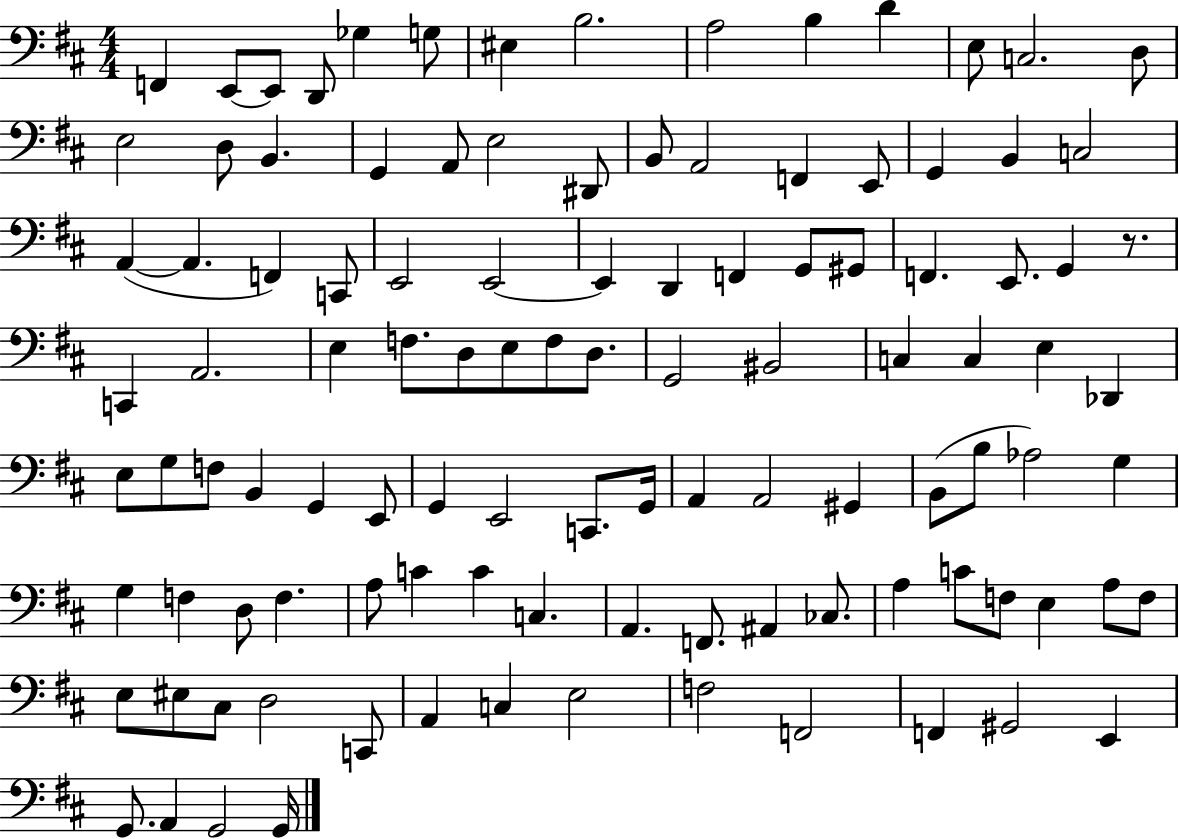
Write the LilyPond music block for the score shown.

{
  \clef bass
  \numericTimeSignature
  \time 4/4
  \key d \major
  f,4 e,8~ e,8 d,8 ges4 g8 | eis4 b2. | a2 b4 d'4 | e8 c2. d8 | \break e2 d8 b,4. | g,4 a,8 e2 dis,8 | b,8 a,2 f,4 e,8 | g,4 b,4 c2 | \break a,4~( a,4. f,4) c,8 | e,2 e,2~ | e,4 d,4 f,4 g,8 gis,8 | f,4. e,8. g,4 r8. | \break c,4 a,2. | e4 f8. d8 e8 f8 d8. | g,2 bis,2 | c4 c4 e4 des,4 | \break e8 g8 f8 b,4 g,4 e,8 | g,4 e,2 c,8. g,16 | a,4 a,2 gis,4 | b,8( b8 aes2) g4 | \break g4 f4 d8 f4. | a8 c'4 c'4 c4. | a,4. f,8. ais,4 ces8. | a4 c'8 f8 e4 a8 f8 | \break e8 eis8 cis8 d2 c,8 | a,4 c4 e2 | f2 f,2 | f,4 gis,2 e,4 | \break g,8. a,4 g,2 g,16 | \bar "|."
}